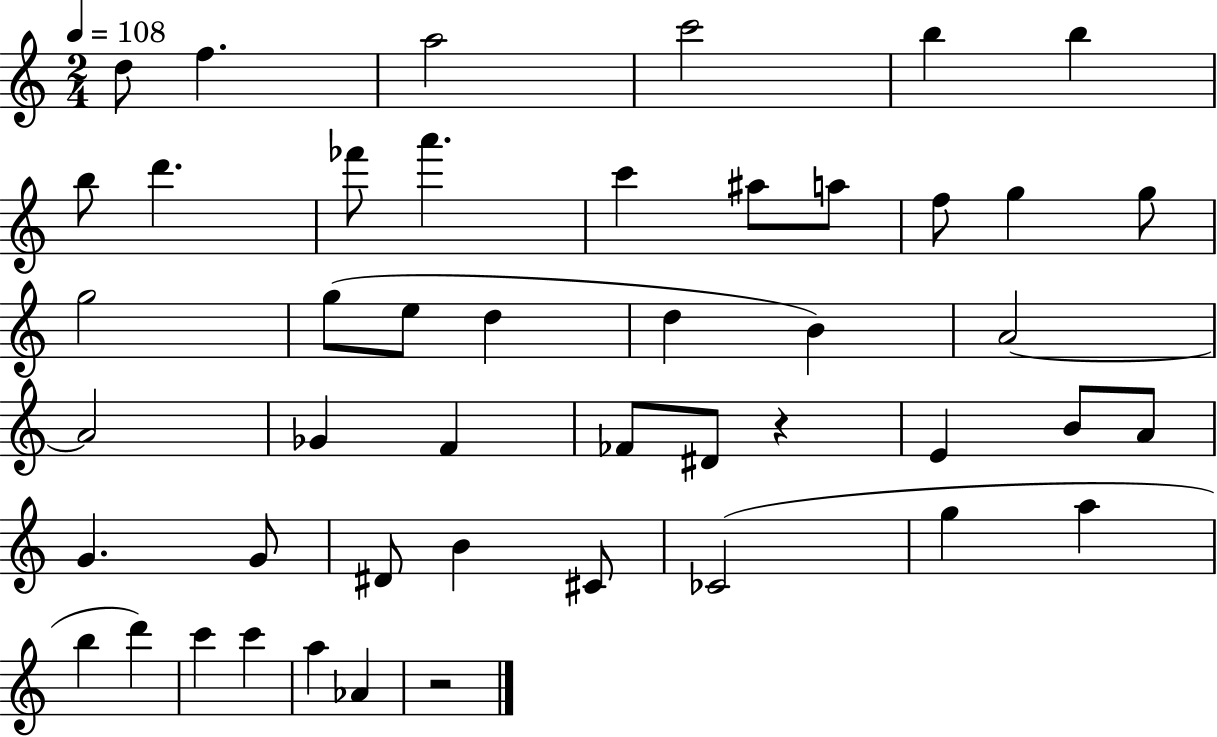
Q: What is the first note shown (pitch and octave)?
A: D5